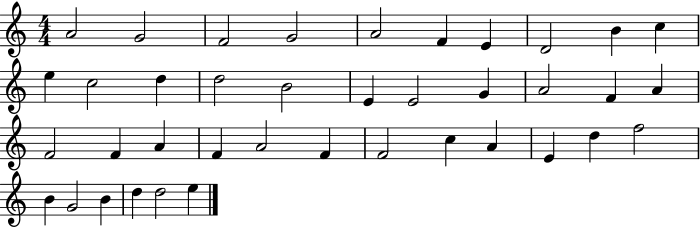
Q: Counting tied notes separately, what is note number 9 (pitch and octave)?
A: B4